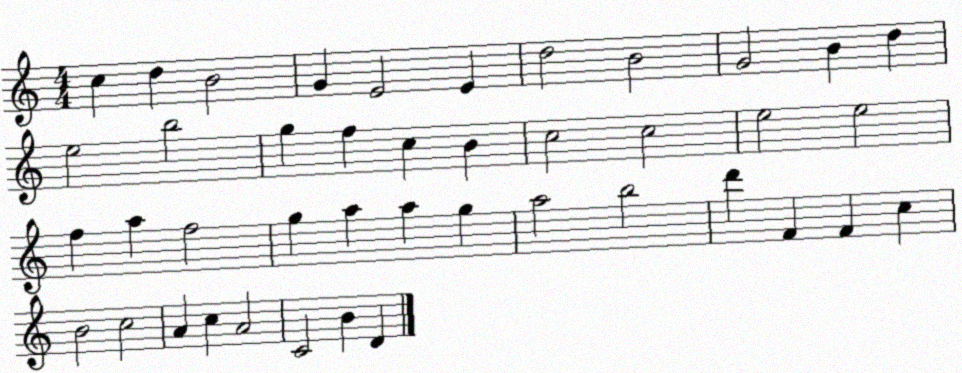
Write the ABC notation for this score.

X:1
T:
M:4/4
L:1/8
K:C
c2 d2 B4 | G2 E4 E2 | d4 B4 | G4 B2 d2 |
e4 b4 | g2 f2 c2 B2 | c4 c4 | e4 e4 |
f2 a2 f4 | g2 a2 a2 g2 | a4 b4 | d'2 F2 F2 c2 |
B4 c4 | A2 c2 A4 | C4 B2 D2 |]